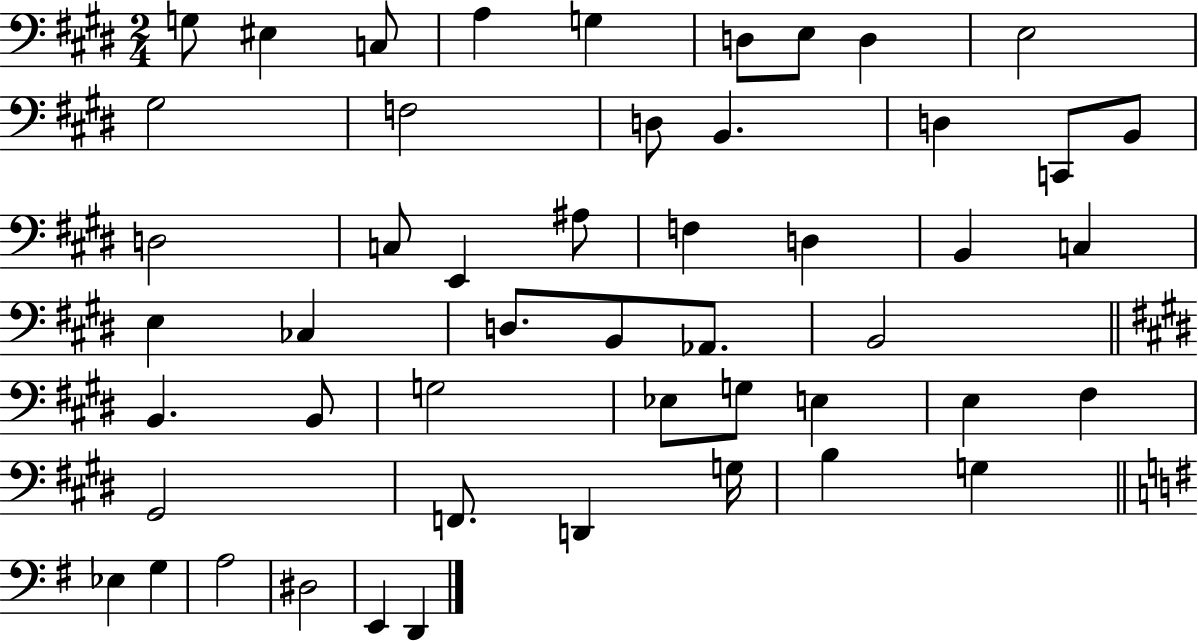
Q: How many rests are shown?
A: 0